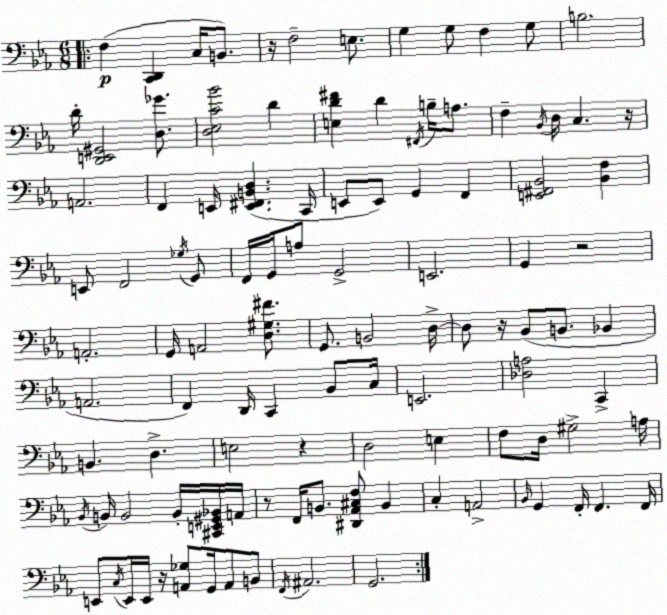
X:1
T:
M:6/8
L:1/8
K:Eb clef=bass
|: (!p!F,2 [C,,D,,]2 C,/2 =B,,3/2) | z/2 !tenuto!F,4 =E,3/2 | G,2 G, F,2 G, | =B,6 |
.D/2 [D,,=E,,^G,,]4 [D,_G]3/2 | [D,E,CB]4 D2 | [=E,D^F]2 D2 {/^F,,/2} !tenuto!=B,/2 =A,3/2 | !tenuto!F,2 {/B,,/2} D,/2 C,3 z/2 |
=A,,6 | F,,2 =E,,/2 ([=E,,^F,,=B,,D,]3 C,,/2 | =E,, =E,,) G,,2 F,,2 | [=E,,^F,,B,,]4 [B,,=F,]2 |
=E,, F,,4 {/_G,/2} =G,, | F,,/2 G,,/2 =A, !accent!G,,4 | =E,,6 | G,,2 z4 |
.=A,,6 | G,,/2 =A,,4 [D,^G,^F]3/2 | G,,3/2 =B,,4 !accent!D,/2- | D, z/2 (B,, =B,,3/2 _B,,2 |
=A,,6 | F,,2) D,,/2 C,,2 B,, C,/2 | =E,,6 | [_D,=A,]4 !accent!C,,2 |
=B,,3 !accent!D,3 | =E,4 z2 | D,4 =E,2 | F, D,/2 !accent!^G,4 =A,/2 |
{/B,,/2} =B,,/2 =B,,4 .=B,,/2 [^C,,=E,,^G,,_B,,]/2 =A,,/2 | z F,,/2 =B,,3/2 [^D,,A,,^C,F,] =B,,2 | .C,2 !accent!=A,,4 | {B,,/2} G,,2 .F,,/2 F,,3 F,,/2 |
=E,, {/C,/2} =E,,/2 =E,,/2 z/2 [=A,,_G,] =G,,/2 =A,, =B,, | {/F,,/2} ^A,,6 | G,,6 :|